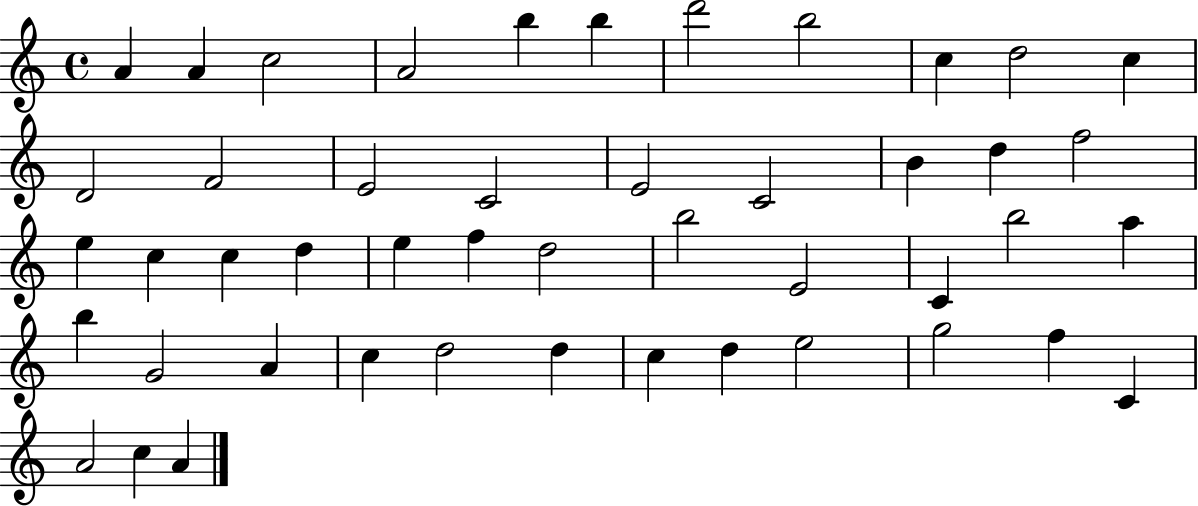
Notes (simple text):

A4/q A4/q C5/h A4/h B5/q B5/q D6/h B5/h C5/q D5/h C5/q D4/h F4/h E4/h C4/h E4/h C4/h B4/q D5/q F5/h E5/q C5/q C5/q D5/q E5/q F5/q D5/h B5/h E4/h C4/q B5/h A5/q B5/q G4/h A4/q C5/q D5/h D5/q C5/q D5/q E5/h G5/h F5/q C4/q A4/h C5/q A4/q